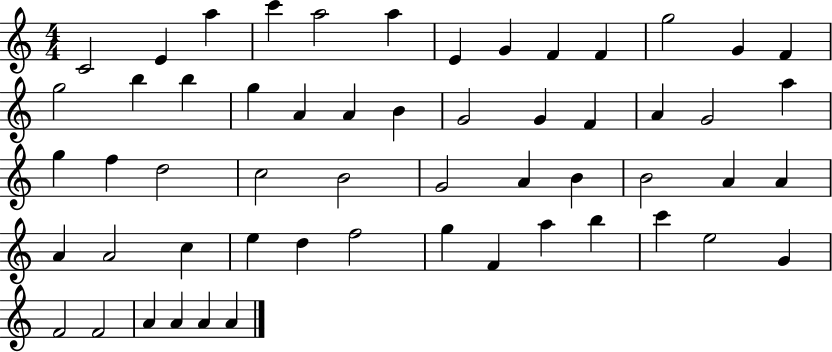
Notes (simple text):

C4/h E4/q A5/q C6/q A5/h A5/q E4/q G4/q F4/q F4/q G5/h G4/q F4/q G5/h B5/q B5/q G5/q A4/q A4/q B4/q G4/h G4/q F4/q A4/q G4/h A5/q G5/q F5/q D5/h C5/h B4/h G4/h A4/q B4/q B4/h A4/q A4/q A4/q A4/h C5/q E5/q D5/q F5/h G5/q F4/q A5/q B5/q C6/q E5/h G4/q F4/h F4/h A4/q A4/q A4/q A4/q